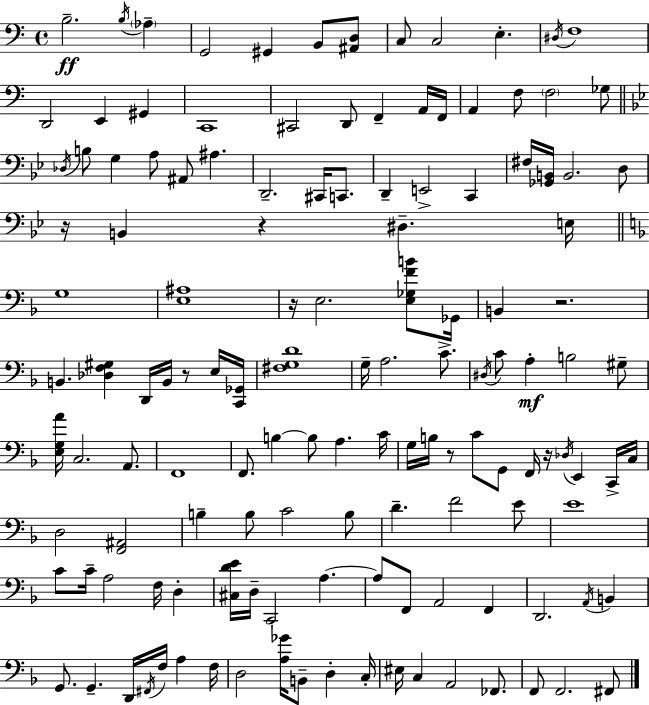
B3/h. {B3/s} Ab3/q G2/h G#2/q B2/e [A#2,D3]/e C3/e C3/h E3/q. {D#3/s} F3/w D2/h E2/q G#2/q C2/w C#2/h D2/e F2/q A2/s F2/s A2/q F3/e F3/h Gb3/e {Db3/s} B3/e G3/q A3/e A#2/e A#3/q. D2/h. C#2/s C2/e. D2/q E2/h C2/q F#3/s [Gb2,B2]/s B2/h. D3/e R/s B2/q R/q D#3/q. E3/s G3/w [E3,A#3]/w R/s E3/h. [E3,Gb3,F4,B4]/e Gb2/s B2/q R/h. B2/q. [Db3,F3,G#3]/q D2/s B2/s R/e E3/s [C2,Gb2]/s [F#3,G3,D4]/w G3/s A3/h. C4/e. {D#3/s} C4/e A3/q B3/h G#3/e [E3,G3,A4]/s C3/h. A2/e. F2/w F2/e. B3/q B3/e A3/q. C4/s G3/s B3/s R/e C4/e G2/e F2/s R/s {Db3/s} E2/q C2/s C3/s D3/h [F2,A#2]/h B3/q B3/e C4/h B3/e D4/q. F4/h E4/e E4/w C4/e C4/s A3/h F3/s D3/q [C#3,D4,E4]/s D3/s C2/h A3/q. A3/e F2/e A2/h F2/q D2/h. {A2/s} B2/q G2/e. G2/q. D2/s {F#2/s} F3/s A3/q F3/s D3/h [A3,Gb4]/s B2/e D3/q C3/s E#3/s C3/q A2/h Fb2/e. F2/e F2/h. F#2/e